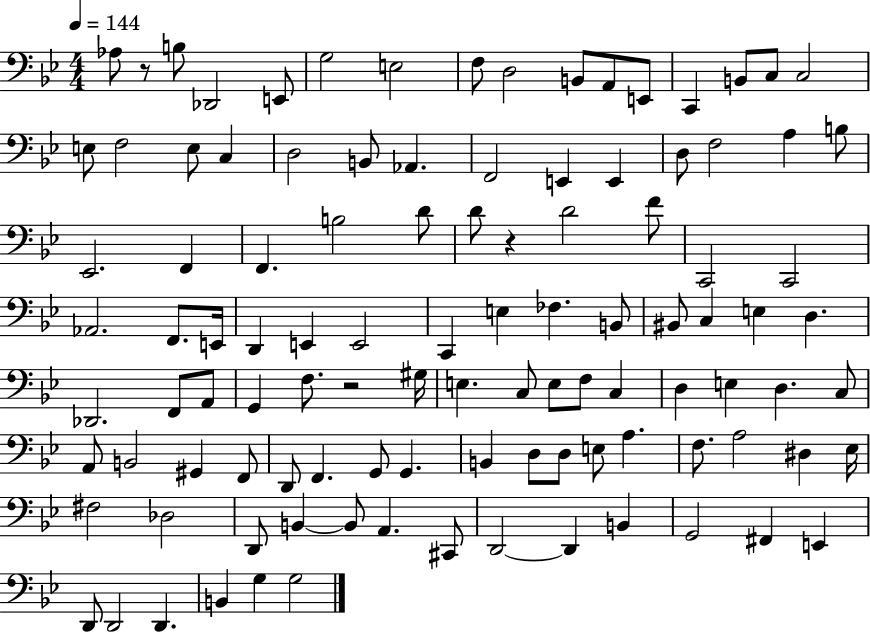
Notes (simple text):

Ab3/e R/e B3/e Db2/h E2/e G3/h E3/h F3/e D3/h B2/e A2/e E2/e C2/q B2/e C3/e C3/h E3/e F3/h E3/e C3/q D3/h B2/e Ab2/q. F2/h E2/q E2/q D3/e F3/h A3/q B3/e Eb2/h. F2/q F2/q. B3/h D4/e D4/e R/q D4/h F4/e C2/h C2/h Ab2/h. F2/e. E2/s D2/q E2/q E2/h C2/q E3/q Fb3/q. B2/e B#2/e C3/q E3/q D3/q. Db2/h. F2/e A2/e G2/q F3/e. R/h G#3/s E3/q. C3/e E3/e F3/e C3/q D3/q E3/q D3/q. C3/e A2/e B2/h G#2/q F2/e D2/e F2/q. G2/e G2/q. B2/q D3/e D3/e E3/e A3/q. F3/e. A3/h D#3/q Eb3/s F#3/h Db3/h D2/e B2/q B2/e A2/q. C#2/e D2/h D2/q B2/q G2/h F#2/q E2/q D2/e D2/h D2/q. B2/q G3/q G3/h